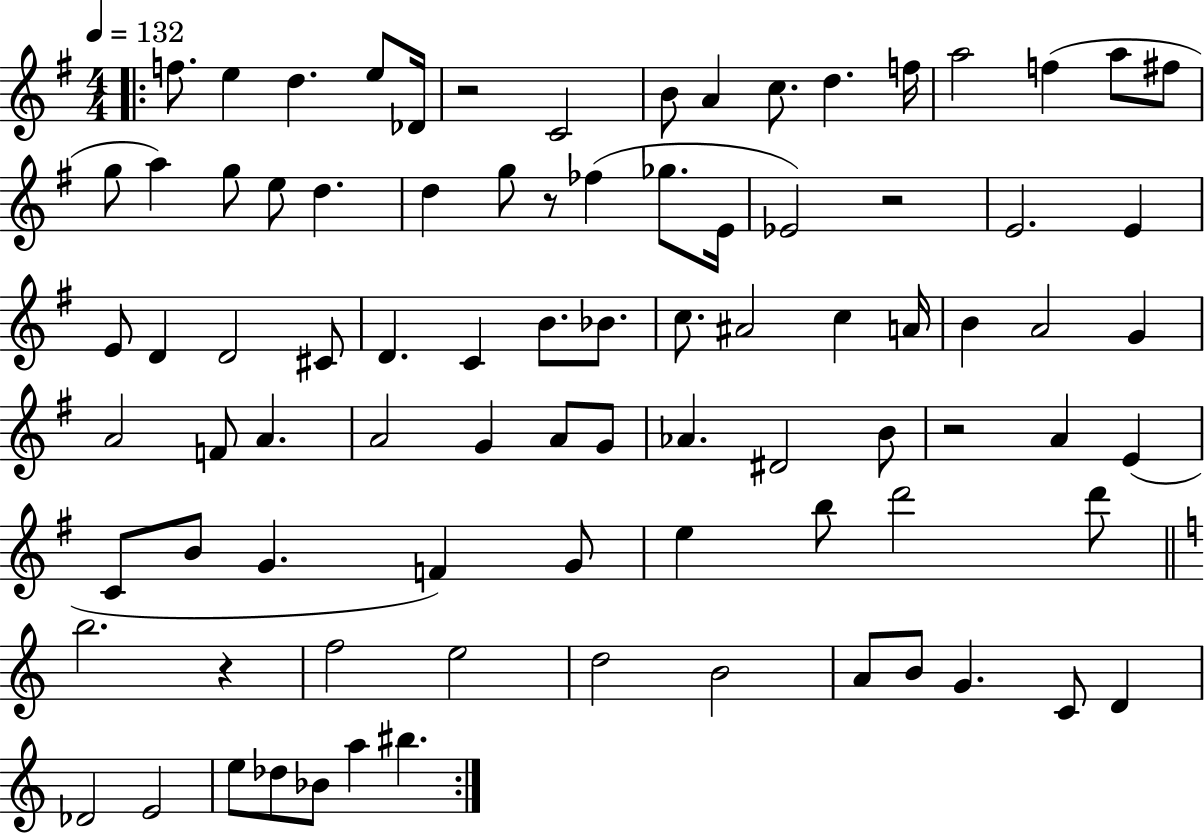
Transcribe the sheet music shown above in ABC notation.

X:1
T:
M:4/4
L:1/8
Q:1/4=132
K:G
|: =f3/2 e2 d3 e _D/2 | z4 C4 | B A2 c3/2 d3 =f/2 | a4 (=f2 a ^f |
g a2) g e d3 | d2 g z (_f2 _g3/2 E/2 | _E4) z4 | E6 E2 |
E D2 D4 ^C | D3 C2 B3/2 _B3/2 | c3/2 ^A4 c2 =A/2 | B2 A4 G2 |
A4 =F A3 | A4 G2 A G | _A3 ^D4 B | z4 A2 (E2 |
C B G3 =F2) G | e2 b d'4 d' ||
K:Am
b6 z2 | f4 e4 | d4 B4 | A B G3 C D2 |
_D4 E4 | e _d _B a2 ^b3 :|